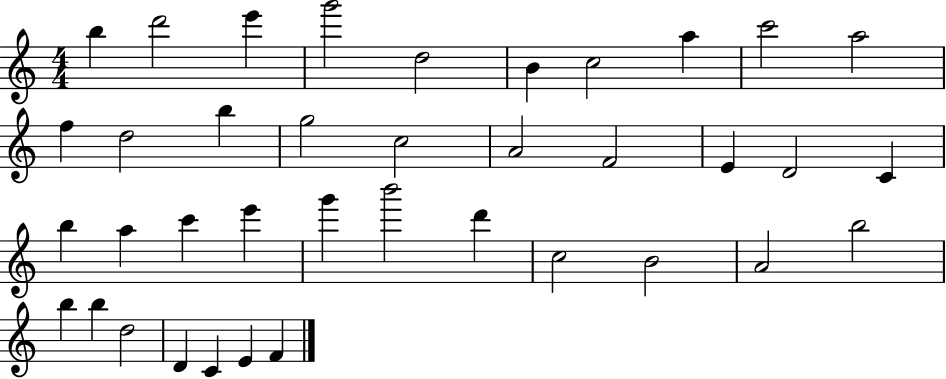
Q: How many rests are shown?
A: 0